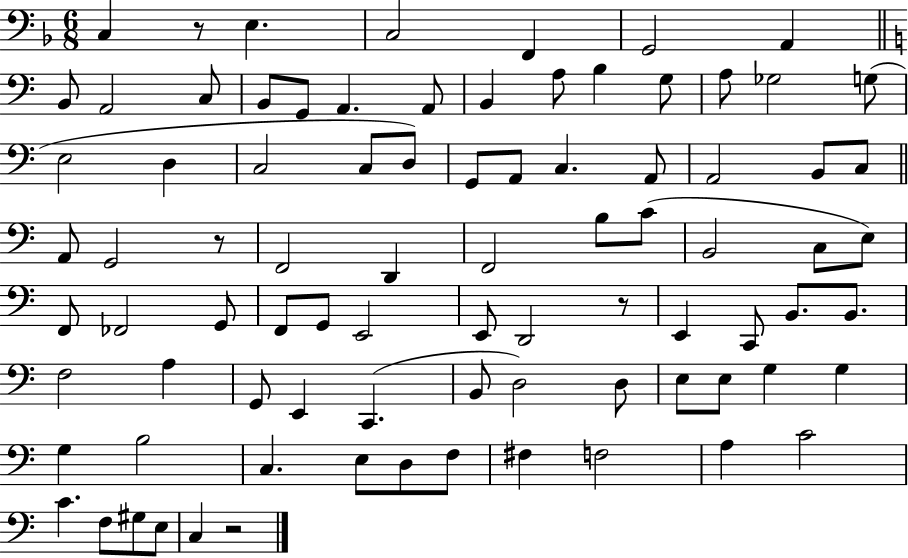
{
  \clef bass
  \numericTimeSignature
  \time 6/8
  \key f \major
  c4 r8 e4. | c2 f,4 | g,2 a,4 | \bar "||" \break \key c \major b,8 a,2 c8 | b,8 g,8 a,4. a,8 | b,4 a8 b4 g8 | a8 ges2 g8( | \break e2 d4 | c2 c8 d8) | g,8 a,8 c4. a,8 | a,2 b,8 c8 | \break \bar "||" \break \key a \minor a,8 g,2 r8 | f,2 d,4 | f,2 b8 c'8( | b,2 c8 e8) | \break f,8 fes,2 g,8 | f,8 g,8 e,2 | e,8 d,2 r8 | e,4 c,8 b,8. b,8. | \break f2 a4 | g,8 e,4 c,4.( | b,8 d2) d8 | e8 e8 g4 g4 | \break g4 b2 | c4. e8 d8 f8 | fis4 f2 | a4 c'2 | \break c'4. f8 gis8 e8 | c4 r2 | \bar "|."
}